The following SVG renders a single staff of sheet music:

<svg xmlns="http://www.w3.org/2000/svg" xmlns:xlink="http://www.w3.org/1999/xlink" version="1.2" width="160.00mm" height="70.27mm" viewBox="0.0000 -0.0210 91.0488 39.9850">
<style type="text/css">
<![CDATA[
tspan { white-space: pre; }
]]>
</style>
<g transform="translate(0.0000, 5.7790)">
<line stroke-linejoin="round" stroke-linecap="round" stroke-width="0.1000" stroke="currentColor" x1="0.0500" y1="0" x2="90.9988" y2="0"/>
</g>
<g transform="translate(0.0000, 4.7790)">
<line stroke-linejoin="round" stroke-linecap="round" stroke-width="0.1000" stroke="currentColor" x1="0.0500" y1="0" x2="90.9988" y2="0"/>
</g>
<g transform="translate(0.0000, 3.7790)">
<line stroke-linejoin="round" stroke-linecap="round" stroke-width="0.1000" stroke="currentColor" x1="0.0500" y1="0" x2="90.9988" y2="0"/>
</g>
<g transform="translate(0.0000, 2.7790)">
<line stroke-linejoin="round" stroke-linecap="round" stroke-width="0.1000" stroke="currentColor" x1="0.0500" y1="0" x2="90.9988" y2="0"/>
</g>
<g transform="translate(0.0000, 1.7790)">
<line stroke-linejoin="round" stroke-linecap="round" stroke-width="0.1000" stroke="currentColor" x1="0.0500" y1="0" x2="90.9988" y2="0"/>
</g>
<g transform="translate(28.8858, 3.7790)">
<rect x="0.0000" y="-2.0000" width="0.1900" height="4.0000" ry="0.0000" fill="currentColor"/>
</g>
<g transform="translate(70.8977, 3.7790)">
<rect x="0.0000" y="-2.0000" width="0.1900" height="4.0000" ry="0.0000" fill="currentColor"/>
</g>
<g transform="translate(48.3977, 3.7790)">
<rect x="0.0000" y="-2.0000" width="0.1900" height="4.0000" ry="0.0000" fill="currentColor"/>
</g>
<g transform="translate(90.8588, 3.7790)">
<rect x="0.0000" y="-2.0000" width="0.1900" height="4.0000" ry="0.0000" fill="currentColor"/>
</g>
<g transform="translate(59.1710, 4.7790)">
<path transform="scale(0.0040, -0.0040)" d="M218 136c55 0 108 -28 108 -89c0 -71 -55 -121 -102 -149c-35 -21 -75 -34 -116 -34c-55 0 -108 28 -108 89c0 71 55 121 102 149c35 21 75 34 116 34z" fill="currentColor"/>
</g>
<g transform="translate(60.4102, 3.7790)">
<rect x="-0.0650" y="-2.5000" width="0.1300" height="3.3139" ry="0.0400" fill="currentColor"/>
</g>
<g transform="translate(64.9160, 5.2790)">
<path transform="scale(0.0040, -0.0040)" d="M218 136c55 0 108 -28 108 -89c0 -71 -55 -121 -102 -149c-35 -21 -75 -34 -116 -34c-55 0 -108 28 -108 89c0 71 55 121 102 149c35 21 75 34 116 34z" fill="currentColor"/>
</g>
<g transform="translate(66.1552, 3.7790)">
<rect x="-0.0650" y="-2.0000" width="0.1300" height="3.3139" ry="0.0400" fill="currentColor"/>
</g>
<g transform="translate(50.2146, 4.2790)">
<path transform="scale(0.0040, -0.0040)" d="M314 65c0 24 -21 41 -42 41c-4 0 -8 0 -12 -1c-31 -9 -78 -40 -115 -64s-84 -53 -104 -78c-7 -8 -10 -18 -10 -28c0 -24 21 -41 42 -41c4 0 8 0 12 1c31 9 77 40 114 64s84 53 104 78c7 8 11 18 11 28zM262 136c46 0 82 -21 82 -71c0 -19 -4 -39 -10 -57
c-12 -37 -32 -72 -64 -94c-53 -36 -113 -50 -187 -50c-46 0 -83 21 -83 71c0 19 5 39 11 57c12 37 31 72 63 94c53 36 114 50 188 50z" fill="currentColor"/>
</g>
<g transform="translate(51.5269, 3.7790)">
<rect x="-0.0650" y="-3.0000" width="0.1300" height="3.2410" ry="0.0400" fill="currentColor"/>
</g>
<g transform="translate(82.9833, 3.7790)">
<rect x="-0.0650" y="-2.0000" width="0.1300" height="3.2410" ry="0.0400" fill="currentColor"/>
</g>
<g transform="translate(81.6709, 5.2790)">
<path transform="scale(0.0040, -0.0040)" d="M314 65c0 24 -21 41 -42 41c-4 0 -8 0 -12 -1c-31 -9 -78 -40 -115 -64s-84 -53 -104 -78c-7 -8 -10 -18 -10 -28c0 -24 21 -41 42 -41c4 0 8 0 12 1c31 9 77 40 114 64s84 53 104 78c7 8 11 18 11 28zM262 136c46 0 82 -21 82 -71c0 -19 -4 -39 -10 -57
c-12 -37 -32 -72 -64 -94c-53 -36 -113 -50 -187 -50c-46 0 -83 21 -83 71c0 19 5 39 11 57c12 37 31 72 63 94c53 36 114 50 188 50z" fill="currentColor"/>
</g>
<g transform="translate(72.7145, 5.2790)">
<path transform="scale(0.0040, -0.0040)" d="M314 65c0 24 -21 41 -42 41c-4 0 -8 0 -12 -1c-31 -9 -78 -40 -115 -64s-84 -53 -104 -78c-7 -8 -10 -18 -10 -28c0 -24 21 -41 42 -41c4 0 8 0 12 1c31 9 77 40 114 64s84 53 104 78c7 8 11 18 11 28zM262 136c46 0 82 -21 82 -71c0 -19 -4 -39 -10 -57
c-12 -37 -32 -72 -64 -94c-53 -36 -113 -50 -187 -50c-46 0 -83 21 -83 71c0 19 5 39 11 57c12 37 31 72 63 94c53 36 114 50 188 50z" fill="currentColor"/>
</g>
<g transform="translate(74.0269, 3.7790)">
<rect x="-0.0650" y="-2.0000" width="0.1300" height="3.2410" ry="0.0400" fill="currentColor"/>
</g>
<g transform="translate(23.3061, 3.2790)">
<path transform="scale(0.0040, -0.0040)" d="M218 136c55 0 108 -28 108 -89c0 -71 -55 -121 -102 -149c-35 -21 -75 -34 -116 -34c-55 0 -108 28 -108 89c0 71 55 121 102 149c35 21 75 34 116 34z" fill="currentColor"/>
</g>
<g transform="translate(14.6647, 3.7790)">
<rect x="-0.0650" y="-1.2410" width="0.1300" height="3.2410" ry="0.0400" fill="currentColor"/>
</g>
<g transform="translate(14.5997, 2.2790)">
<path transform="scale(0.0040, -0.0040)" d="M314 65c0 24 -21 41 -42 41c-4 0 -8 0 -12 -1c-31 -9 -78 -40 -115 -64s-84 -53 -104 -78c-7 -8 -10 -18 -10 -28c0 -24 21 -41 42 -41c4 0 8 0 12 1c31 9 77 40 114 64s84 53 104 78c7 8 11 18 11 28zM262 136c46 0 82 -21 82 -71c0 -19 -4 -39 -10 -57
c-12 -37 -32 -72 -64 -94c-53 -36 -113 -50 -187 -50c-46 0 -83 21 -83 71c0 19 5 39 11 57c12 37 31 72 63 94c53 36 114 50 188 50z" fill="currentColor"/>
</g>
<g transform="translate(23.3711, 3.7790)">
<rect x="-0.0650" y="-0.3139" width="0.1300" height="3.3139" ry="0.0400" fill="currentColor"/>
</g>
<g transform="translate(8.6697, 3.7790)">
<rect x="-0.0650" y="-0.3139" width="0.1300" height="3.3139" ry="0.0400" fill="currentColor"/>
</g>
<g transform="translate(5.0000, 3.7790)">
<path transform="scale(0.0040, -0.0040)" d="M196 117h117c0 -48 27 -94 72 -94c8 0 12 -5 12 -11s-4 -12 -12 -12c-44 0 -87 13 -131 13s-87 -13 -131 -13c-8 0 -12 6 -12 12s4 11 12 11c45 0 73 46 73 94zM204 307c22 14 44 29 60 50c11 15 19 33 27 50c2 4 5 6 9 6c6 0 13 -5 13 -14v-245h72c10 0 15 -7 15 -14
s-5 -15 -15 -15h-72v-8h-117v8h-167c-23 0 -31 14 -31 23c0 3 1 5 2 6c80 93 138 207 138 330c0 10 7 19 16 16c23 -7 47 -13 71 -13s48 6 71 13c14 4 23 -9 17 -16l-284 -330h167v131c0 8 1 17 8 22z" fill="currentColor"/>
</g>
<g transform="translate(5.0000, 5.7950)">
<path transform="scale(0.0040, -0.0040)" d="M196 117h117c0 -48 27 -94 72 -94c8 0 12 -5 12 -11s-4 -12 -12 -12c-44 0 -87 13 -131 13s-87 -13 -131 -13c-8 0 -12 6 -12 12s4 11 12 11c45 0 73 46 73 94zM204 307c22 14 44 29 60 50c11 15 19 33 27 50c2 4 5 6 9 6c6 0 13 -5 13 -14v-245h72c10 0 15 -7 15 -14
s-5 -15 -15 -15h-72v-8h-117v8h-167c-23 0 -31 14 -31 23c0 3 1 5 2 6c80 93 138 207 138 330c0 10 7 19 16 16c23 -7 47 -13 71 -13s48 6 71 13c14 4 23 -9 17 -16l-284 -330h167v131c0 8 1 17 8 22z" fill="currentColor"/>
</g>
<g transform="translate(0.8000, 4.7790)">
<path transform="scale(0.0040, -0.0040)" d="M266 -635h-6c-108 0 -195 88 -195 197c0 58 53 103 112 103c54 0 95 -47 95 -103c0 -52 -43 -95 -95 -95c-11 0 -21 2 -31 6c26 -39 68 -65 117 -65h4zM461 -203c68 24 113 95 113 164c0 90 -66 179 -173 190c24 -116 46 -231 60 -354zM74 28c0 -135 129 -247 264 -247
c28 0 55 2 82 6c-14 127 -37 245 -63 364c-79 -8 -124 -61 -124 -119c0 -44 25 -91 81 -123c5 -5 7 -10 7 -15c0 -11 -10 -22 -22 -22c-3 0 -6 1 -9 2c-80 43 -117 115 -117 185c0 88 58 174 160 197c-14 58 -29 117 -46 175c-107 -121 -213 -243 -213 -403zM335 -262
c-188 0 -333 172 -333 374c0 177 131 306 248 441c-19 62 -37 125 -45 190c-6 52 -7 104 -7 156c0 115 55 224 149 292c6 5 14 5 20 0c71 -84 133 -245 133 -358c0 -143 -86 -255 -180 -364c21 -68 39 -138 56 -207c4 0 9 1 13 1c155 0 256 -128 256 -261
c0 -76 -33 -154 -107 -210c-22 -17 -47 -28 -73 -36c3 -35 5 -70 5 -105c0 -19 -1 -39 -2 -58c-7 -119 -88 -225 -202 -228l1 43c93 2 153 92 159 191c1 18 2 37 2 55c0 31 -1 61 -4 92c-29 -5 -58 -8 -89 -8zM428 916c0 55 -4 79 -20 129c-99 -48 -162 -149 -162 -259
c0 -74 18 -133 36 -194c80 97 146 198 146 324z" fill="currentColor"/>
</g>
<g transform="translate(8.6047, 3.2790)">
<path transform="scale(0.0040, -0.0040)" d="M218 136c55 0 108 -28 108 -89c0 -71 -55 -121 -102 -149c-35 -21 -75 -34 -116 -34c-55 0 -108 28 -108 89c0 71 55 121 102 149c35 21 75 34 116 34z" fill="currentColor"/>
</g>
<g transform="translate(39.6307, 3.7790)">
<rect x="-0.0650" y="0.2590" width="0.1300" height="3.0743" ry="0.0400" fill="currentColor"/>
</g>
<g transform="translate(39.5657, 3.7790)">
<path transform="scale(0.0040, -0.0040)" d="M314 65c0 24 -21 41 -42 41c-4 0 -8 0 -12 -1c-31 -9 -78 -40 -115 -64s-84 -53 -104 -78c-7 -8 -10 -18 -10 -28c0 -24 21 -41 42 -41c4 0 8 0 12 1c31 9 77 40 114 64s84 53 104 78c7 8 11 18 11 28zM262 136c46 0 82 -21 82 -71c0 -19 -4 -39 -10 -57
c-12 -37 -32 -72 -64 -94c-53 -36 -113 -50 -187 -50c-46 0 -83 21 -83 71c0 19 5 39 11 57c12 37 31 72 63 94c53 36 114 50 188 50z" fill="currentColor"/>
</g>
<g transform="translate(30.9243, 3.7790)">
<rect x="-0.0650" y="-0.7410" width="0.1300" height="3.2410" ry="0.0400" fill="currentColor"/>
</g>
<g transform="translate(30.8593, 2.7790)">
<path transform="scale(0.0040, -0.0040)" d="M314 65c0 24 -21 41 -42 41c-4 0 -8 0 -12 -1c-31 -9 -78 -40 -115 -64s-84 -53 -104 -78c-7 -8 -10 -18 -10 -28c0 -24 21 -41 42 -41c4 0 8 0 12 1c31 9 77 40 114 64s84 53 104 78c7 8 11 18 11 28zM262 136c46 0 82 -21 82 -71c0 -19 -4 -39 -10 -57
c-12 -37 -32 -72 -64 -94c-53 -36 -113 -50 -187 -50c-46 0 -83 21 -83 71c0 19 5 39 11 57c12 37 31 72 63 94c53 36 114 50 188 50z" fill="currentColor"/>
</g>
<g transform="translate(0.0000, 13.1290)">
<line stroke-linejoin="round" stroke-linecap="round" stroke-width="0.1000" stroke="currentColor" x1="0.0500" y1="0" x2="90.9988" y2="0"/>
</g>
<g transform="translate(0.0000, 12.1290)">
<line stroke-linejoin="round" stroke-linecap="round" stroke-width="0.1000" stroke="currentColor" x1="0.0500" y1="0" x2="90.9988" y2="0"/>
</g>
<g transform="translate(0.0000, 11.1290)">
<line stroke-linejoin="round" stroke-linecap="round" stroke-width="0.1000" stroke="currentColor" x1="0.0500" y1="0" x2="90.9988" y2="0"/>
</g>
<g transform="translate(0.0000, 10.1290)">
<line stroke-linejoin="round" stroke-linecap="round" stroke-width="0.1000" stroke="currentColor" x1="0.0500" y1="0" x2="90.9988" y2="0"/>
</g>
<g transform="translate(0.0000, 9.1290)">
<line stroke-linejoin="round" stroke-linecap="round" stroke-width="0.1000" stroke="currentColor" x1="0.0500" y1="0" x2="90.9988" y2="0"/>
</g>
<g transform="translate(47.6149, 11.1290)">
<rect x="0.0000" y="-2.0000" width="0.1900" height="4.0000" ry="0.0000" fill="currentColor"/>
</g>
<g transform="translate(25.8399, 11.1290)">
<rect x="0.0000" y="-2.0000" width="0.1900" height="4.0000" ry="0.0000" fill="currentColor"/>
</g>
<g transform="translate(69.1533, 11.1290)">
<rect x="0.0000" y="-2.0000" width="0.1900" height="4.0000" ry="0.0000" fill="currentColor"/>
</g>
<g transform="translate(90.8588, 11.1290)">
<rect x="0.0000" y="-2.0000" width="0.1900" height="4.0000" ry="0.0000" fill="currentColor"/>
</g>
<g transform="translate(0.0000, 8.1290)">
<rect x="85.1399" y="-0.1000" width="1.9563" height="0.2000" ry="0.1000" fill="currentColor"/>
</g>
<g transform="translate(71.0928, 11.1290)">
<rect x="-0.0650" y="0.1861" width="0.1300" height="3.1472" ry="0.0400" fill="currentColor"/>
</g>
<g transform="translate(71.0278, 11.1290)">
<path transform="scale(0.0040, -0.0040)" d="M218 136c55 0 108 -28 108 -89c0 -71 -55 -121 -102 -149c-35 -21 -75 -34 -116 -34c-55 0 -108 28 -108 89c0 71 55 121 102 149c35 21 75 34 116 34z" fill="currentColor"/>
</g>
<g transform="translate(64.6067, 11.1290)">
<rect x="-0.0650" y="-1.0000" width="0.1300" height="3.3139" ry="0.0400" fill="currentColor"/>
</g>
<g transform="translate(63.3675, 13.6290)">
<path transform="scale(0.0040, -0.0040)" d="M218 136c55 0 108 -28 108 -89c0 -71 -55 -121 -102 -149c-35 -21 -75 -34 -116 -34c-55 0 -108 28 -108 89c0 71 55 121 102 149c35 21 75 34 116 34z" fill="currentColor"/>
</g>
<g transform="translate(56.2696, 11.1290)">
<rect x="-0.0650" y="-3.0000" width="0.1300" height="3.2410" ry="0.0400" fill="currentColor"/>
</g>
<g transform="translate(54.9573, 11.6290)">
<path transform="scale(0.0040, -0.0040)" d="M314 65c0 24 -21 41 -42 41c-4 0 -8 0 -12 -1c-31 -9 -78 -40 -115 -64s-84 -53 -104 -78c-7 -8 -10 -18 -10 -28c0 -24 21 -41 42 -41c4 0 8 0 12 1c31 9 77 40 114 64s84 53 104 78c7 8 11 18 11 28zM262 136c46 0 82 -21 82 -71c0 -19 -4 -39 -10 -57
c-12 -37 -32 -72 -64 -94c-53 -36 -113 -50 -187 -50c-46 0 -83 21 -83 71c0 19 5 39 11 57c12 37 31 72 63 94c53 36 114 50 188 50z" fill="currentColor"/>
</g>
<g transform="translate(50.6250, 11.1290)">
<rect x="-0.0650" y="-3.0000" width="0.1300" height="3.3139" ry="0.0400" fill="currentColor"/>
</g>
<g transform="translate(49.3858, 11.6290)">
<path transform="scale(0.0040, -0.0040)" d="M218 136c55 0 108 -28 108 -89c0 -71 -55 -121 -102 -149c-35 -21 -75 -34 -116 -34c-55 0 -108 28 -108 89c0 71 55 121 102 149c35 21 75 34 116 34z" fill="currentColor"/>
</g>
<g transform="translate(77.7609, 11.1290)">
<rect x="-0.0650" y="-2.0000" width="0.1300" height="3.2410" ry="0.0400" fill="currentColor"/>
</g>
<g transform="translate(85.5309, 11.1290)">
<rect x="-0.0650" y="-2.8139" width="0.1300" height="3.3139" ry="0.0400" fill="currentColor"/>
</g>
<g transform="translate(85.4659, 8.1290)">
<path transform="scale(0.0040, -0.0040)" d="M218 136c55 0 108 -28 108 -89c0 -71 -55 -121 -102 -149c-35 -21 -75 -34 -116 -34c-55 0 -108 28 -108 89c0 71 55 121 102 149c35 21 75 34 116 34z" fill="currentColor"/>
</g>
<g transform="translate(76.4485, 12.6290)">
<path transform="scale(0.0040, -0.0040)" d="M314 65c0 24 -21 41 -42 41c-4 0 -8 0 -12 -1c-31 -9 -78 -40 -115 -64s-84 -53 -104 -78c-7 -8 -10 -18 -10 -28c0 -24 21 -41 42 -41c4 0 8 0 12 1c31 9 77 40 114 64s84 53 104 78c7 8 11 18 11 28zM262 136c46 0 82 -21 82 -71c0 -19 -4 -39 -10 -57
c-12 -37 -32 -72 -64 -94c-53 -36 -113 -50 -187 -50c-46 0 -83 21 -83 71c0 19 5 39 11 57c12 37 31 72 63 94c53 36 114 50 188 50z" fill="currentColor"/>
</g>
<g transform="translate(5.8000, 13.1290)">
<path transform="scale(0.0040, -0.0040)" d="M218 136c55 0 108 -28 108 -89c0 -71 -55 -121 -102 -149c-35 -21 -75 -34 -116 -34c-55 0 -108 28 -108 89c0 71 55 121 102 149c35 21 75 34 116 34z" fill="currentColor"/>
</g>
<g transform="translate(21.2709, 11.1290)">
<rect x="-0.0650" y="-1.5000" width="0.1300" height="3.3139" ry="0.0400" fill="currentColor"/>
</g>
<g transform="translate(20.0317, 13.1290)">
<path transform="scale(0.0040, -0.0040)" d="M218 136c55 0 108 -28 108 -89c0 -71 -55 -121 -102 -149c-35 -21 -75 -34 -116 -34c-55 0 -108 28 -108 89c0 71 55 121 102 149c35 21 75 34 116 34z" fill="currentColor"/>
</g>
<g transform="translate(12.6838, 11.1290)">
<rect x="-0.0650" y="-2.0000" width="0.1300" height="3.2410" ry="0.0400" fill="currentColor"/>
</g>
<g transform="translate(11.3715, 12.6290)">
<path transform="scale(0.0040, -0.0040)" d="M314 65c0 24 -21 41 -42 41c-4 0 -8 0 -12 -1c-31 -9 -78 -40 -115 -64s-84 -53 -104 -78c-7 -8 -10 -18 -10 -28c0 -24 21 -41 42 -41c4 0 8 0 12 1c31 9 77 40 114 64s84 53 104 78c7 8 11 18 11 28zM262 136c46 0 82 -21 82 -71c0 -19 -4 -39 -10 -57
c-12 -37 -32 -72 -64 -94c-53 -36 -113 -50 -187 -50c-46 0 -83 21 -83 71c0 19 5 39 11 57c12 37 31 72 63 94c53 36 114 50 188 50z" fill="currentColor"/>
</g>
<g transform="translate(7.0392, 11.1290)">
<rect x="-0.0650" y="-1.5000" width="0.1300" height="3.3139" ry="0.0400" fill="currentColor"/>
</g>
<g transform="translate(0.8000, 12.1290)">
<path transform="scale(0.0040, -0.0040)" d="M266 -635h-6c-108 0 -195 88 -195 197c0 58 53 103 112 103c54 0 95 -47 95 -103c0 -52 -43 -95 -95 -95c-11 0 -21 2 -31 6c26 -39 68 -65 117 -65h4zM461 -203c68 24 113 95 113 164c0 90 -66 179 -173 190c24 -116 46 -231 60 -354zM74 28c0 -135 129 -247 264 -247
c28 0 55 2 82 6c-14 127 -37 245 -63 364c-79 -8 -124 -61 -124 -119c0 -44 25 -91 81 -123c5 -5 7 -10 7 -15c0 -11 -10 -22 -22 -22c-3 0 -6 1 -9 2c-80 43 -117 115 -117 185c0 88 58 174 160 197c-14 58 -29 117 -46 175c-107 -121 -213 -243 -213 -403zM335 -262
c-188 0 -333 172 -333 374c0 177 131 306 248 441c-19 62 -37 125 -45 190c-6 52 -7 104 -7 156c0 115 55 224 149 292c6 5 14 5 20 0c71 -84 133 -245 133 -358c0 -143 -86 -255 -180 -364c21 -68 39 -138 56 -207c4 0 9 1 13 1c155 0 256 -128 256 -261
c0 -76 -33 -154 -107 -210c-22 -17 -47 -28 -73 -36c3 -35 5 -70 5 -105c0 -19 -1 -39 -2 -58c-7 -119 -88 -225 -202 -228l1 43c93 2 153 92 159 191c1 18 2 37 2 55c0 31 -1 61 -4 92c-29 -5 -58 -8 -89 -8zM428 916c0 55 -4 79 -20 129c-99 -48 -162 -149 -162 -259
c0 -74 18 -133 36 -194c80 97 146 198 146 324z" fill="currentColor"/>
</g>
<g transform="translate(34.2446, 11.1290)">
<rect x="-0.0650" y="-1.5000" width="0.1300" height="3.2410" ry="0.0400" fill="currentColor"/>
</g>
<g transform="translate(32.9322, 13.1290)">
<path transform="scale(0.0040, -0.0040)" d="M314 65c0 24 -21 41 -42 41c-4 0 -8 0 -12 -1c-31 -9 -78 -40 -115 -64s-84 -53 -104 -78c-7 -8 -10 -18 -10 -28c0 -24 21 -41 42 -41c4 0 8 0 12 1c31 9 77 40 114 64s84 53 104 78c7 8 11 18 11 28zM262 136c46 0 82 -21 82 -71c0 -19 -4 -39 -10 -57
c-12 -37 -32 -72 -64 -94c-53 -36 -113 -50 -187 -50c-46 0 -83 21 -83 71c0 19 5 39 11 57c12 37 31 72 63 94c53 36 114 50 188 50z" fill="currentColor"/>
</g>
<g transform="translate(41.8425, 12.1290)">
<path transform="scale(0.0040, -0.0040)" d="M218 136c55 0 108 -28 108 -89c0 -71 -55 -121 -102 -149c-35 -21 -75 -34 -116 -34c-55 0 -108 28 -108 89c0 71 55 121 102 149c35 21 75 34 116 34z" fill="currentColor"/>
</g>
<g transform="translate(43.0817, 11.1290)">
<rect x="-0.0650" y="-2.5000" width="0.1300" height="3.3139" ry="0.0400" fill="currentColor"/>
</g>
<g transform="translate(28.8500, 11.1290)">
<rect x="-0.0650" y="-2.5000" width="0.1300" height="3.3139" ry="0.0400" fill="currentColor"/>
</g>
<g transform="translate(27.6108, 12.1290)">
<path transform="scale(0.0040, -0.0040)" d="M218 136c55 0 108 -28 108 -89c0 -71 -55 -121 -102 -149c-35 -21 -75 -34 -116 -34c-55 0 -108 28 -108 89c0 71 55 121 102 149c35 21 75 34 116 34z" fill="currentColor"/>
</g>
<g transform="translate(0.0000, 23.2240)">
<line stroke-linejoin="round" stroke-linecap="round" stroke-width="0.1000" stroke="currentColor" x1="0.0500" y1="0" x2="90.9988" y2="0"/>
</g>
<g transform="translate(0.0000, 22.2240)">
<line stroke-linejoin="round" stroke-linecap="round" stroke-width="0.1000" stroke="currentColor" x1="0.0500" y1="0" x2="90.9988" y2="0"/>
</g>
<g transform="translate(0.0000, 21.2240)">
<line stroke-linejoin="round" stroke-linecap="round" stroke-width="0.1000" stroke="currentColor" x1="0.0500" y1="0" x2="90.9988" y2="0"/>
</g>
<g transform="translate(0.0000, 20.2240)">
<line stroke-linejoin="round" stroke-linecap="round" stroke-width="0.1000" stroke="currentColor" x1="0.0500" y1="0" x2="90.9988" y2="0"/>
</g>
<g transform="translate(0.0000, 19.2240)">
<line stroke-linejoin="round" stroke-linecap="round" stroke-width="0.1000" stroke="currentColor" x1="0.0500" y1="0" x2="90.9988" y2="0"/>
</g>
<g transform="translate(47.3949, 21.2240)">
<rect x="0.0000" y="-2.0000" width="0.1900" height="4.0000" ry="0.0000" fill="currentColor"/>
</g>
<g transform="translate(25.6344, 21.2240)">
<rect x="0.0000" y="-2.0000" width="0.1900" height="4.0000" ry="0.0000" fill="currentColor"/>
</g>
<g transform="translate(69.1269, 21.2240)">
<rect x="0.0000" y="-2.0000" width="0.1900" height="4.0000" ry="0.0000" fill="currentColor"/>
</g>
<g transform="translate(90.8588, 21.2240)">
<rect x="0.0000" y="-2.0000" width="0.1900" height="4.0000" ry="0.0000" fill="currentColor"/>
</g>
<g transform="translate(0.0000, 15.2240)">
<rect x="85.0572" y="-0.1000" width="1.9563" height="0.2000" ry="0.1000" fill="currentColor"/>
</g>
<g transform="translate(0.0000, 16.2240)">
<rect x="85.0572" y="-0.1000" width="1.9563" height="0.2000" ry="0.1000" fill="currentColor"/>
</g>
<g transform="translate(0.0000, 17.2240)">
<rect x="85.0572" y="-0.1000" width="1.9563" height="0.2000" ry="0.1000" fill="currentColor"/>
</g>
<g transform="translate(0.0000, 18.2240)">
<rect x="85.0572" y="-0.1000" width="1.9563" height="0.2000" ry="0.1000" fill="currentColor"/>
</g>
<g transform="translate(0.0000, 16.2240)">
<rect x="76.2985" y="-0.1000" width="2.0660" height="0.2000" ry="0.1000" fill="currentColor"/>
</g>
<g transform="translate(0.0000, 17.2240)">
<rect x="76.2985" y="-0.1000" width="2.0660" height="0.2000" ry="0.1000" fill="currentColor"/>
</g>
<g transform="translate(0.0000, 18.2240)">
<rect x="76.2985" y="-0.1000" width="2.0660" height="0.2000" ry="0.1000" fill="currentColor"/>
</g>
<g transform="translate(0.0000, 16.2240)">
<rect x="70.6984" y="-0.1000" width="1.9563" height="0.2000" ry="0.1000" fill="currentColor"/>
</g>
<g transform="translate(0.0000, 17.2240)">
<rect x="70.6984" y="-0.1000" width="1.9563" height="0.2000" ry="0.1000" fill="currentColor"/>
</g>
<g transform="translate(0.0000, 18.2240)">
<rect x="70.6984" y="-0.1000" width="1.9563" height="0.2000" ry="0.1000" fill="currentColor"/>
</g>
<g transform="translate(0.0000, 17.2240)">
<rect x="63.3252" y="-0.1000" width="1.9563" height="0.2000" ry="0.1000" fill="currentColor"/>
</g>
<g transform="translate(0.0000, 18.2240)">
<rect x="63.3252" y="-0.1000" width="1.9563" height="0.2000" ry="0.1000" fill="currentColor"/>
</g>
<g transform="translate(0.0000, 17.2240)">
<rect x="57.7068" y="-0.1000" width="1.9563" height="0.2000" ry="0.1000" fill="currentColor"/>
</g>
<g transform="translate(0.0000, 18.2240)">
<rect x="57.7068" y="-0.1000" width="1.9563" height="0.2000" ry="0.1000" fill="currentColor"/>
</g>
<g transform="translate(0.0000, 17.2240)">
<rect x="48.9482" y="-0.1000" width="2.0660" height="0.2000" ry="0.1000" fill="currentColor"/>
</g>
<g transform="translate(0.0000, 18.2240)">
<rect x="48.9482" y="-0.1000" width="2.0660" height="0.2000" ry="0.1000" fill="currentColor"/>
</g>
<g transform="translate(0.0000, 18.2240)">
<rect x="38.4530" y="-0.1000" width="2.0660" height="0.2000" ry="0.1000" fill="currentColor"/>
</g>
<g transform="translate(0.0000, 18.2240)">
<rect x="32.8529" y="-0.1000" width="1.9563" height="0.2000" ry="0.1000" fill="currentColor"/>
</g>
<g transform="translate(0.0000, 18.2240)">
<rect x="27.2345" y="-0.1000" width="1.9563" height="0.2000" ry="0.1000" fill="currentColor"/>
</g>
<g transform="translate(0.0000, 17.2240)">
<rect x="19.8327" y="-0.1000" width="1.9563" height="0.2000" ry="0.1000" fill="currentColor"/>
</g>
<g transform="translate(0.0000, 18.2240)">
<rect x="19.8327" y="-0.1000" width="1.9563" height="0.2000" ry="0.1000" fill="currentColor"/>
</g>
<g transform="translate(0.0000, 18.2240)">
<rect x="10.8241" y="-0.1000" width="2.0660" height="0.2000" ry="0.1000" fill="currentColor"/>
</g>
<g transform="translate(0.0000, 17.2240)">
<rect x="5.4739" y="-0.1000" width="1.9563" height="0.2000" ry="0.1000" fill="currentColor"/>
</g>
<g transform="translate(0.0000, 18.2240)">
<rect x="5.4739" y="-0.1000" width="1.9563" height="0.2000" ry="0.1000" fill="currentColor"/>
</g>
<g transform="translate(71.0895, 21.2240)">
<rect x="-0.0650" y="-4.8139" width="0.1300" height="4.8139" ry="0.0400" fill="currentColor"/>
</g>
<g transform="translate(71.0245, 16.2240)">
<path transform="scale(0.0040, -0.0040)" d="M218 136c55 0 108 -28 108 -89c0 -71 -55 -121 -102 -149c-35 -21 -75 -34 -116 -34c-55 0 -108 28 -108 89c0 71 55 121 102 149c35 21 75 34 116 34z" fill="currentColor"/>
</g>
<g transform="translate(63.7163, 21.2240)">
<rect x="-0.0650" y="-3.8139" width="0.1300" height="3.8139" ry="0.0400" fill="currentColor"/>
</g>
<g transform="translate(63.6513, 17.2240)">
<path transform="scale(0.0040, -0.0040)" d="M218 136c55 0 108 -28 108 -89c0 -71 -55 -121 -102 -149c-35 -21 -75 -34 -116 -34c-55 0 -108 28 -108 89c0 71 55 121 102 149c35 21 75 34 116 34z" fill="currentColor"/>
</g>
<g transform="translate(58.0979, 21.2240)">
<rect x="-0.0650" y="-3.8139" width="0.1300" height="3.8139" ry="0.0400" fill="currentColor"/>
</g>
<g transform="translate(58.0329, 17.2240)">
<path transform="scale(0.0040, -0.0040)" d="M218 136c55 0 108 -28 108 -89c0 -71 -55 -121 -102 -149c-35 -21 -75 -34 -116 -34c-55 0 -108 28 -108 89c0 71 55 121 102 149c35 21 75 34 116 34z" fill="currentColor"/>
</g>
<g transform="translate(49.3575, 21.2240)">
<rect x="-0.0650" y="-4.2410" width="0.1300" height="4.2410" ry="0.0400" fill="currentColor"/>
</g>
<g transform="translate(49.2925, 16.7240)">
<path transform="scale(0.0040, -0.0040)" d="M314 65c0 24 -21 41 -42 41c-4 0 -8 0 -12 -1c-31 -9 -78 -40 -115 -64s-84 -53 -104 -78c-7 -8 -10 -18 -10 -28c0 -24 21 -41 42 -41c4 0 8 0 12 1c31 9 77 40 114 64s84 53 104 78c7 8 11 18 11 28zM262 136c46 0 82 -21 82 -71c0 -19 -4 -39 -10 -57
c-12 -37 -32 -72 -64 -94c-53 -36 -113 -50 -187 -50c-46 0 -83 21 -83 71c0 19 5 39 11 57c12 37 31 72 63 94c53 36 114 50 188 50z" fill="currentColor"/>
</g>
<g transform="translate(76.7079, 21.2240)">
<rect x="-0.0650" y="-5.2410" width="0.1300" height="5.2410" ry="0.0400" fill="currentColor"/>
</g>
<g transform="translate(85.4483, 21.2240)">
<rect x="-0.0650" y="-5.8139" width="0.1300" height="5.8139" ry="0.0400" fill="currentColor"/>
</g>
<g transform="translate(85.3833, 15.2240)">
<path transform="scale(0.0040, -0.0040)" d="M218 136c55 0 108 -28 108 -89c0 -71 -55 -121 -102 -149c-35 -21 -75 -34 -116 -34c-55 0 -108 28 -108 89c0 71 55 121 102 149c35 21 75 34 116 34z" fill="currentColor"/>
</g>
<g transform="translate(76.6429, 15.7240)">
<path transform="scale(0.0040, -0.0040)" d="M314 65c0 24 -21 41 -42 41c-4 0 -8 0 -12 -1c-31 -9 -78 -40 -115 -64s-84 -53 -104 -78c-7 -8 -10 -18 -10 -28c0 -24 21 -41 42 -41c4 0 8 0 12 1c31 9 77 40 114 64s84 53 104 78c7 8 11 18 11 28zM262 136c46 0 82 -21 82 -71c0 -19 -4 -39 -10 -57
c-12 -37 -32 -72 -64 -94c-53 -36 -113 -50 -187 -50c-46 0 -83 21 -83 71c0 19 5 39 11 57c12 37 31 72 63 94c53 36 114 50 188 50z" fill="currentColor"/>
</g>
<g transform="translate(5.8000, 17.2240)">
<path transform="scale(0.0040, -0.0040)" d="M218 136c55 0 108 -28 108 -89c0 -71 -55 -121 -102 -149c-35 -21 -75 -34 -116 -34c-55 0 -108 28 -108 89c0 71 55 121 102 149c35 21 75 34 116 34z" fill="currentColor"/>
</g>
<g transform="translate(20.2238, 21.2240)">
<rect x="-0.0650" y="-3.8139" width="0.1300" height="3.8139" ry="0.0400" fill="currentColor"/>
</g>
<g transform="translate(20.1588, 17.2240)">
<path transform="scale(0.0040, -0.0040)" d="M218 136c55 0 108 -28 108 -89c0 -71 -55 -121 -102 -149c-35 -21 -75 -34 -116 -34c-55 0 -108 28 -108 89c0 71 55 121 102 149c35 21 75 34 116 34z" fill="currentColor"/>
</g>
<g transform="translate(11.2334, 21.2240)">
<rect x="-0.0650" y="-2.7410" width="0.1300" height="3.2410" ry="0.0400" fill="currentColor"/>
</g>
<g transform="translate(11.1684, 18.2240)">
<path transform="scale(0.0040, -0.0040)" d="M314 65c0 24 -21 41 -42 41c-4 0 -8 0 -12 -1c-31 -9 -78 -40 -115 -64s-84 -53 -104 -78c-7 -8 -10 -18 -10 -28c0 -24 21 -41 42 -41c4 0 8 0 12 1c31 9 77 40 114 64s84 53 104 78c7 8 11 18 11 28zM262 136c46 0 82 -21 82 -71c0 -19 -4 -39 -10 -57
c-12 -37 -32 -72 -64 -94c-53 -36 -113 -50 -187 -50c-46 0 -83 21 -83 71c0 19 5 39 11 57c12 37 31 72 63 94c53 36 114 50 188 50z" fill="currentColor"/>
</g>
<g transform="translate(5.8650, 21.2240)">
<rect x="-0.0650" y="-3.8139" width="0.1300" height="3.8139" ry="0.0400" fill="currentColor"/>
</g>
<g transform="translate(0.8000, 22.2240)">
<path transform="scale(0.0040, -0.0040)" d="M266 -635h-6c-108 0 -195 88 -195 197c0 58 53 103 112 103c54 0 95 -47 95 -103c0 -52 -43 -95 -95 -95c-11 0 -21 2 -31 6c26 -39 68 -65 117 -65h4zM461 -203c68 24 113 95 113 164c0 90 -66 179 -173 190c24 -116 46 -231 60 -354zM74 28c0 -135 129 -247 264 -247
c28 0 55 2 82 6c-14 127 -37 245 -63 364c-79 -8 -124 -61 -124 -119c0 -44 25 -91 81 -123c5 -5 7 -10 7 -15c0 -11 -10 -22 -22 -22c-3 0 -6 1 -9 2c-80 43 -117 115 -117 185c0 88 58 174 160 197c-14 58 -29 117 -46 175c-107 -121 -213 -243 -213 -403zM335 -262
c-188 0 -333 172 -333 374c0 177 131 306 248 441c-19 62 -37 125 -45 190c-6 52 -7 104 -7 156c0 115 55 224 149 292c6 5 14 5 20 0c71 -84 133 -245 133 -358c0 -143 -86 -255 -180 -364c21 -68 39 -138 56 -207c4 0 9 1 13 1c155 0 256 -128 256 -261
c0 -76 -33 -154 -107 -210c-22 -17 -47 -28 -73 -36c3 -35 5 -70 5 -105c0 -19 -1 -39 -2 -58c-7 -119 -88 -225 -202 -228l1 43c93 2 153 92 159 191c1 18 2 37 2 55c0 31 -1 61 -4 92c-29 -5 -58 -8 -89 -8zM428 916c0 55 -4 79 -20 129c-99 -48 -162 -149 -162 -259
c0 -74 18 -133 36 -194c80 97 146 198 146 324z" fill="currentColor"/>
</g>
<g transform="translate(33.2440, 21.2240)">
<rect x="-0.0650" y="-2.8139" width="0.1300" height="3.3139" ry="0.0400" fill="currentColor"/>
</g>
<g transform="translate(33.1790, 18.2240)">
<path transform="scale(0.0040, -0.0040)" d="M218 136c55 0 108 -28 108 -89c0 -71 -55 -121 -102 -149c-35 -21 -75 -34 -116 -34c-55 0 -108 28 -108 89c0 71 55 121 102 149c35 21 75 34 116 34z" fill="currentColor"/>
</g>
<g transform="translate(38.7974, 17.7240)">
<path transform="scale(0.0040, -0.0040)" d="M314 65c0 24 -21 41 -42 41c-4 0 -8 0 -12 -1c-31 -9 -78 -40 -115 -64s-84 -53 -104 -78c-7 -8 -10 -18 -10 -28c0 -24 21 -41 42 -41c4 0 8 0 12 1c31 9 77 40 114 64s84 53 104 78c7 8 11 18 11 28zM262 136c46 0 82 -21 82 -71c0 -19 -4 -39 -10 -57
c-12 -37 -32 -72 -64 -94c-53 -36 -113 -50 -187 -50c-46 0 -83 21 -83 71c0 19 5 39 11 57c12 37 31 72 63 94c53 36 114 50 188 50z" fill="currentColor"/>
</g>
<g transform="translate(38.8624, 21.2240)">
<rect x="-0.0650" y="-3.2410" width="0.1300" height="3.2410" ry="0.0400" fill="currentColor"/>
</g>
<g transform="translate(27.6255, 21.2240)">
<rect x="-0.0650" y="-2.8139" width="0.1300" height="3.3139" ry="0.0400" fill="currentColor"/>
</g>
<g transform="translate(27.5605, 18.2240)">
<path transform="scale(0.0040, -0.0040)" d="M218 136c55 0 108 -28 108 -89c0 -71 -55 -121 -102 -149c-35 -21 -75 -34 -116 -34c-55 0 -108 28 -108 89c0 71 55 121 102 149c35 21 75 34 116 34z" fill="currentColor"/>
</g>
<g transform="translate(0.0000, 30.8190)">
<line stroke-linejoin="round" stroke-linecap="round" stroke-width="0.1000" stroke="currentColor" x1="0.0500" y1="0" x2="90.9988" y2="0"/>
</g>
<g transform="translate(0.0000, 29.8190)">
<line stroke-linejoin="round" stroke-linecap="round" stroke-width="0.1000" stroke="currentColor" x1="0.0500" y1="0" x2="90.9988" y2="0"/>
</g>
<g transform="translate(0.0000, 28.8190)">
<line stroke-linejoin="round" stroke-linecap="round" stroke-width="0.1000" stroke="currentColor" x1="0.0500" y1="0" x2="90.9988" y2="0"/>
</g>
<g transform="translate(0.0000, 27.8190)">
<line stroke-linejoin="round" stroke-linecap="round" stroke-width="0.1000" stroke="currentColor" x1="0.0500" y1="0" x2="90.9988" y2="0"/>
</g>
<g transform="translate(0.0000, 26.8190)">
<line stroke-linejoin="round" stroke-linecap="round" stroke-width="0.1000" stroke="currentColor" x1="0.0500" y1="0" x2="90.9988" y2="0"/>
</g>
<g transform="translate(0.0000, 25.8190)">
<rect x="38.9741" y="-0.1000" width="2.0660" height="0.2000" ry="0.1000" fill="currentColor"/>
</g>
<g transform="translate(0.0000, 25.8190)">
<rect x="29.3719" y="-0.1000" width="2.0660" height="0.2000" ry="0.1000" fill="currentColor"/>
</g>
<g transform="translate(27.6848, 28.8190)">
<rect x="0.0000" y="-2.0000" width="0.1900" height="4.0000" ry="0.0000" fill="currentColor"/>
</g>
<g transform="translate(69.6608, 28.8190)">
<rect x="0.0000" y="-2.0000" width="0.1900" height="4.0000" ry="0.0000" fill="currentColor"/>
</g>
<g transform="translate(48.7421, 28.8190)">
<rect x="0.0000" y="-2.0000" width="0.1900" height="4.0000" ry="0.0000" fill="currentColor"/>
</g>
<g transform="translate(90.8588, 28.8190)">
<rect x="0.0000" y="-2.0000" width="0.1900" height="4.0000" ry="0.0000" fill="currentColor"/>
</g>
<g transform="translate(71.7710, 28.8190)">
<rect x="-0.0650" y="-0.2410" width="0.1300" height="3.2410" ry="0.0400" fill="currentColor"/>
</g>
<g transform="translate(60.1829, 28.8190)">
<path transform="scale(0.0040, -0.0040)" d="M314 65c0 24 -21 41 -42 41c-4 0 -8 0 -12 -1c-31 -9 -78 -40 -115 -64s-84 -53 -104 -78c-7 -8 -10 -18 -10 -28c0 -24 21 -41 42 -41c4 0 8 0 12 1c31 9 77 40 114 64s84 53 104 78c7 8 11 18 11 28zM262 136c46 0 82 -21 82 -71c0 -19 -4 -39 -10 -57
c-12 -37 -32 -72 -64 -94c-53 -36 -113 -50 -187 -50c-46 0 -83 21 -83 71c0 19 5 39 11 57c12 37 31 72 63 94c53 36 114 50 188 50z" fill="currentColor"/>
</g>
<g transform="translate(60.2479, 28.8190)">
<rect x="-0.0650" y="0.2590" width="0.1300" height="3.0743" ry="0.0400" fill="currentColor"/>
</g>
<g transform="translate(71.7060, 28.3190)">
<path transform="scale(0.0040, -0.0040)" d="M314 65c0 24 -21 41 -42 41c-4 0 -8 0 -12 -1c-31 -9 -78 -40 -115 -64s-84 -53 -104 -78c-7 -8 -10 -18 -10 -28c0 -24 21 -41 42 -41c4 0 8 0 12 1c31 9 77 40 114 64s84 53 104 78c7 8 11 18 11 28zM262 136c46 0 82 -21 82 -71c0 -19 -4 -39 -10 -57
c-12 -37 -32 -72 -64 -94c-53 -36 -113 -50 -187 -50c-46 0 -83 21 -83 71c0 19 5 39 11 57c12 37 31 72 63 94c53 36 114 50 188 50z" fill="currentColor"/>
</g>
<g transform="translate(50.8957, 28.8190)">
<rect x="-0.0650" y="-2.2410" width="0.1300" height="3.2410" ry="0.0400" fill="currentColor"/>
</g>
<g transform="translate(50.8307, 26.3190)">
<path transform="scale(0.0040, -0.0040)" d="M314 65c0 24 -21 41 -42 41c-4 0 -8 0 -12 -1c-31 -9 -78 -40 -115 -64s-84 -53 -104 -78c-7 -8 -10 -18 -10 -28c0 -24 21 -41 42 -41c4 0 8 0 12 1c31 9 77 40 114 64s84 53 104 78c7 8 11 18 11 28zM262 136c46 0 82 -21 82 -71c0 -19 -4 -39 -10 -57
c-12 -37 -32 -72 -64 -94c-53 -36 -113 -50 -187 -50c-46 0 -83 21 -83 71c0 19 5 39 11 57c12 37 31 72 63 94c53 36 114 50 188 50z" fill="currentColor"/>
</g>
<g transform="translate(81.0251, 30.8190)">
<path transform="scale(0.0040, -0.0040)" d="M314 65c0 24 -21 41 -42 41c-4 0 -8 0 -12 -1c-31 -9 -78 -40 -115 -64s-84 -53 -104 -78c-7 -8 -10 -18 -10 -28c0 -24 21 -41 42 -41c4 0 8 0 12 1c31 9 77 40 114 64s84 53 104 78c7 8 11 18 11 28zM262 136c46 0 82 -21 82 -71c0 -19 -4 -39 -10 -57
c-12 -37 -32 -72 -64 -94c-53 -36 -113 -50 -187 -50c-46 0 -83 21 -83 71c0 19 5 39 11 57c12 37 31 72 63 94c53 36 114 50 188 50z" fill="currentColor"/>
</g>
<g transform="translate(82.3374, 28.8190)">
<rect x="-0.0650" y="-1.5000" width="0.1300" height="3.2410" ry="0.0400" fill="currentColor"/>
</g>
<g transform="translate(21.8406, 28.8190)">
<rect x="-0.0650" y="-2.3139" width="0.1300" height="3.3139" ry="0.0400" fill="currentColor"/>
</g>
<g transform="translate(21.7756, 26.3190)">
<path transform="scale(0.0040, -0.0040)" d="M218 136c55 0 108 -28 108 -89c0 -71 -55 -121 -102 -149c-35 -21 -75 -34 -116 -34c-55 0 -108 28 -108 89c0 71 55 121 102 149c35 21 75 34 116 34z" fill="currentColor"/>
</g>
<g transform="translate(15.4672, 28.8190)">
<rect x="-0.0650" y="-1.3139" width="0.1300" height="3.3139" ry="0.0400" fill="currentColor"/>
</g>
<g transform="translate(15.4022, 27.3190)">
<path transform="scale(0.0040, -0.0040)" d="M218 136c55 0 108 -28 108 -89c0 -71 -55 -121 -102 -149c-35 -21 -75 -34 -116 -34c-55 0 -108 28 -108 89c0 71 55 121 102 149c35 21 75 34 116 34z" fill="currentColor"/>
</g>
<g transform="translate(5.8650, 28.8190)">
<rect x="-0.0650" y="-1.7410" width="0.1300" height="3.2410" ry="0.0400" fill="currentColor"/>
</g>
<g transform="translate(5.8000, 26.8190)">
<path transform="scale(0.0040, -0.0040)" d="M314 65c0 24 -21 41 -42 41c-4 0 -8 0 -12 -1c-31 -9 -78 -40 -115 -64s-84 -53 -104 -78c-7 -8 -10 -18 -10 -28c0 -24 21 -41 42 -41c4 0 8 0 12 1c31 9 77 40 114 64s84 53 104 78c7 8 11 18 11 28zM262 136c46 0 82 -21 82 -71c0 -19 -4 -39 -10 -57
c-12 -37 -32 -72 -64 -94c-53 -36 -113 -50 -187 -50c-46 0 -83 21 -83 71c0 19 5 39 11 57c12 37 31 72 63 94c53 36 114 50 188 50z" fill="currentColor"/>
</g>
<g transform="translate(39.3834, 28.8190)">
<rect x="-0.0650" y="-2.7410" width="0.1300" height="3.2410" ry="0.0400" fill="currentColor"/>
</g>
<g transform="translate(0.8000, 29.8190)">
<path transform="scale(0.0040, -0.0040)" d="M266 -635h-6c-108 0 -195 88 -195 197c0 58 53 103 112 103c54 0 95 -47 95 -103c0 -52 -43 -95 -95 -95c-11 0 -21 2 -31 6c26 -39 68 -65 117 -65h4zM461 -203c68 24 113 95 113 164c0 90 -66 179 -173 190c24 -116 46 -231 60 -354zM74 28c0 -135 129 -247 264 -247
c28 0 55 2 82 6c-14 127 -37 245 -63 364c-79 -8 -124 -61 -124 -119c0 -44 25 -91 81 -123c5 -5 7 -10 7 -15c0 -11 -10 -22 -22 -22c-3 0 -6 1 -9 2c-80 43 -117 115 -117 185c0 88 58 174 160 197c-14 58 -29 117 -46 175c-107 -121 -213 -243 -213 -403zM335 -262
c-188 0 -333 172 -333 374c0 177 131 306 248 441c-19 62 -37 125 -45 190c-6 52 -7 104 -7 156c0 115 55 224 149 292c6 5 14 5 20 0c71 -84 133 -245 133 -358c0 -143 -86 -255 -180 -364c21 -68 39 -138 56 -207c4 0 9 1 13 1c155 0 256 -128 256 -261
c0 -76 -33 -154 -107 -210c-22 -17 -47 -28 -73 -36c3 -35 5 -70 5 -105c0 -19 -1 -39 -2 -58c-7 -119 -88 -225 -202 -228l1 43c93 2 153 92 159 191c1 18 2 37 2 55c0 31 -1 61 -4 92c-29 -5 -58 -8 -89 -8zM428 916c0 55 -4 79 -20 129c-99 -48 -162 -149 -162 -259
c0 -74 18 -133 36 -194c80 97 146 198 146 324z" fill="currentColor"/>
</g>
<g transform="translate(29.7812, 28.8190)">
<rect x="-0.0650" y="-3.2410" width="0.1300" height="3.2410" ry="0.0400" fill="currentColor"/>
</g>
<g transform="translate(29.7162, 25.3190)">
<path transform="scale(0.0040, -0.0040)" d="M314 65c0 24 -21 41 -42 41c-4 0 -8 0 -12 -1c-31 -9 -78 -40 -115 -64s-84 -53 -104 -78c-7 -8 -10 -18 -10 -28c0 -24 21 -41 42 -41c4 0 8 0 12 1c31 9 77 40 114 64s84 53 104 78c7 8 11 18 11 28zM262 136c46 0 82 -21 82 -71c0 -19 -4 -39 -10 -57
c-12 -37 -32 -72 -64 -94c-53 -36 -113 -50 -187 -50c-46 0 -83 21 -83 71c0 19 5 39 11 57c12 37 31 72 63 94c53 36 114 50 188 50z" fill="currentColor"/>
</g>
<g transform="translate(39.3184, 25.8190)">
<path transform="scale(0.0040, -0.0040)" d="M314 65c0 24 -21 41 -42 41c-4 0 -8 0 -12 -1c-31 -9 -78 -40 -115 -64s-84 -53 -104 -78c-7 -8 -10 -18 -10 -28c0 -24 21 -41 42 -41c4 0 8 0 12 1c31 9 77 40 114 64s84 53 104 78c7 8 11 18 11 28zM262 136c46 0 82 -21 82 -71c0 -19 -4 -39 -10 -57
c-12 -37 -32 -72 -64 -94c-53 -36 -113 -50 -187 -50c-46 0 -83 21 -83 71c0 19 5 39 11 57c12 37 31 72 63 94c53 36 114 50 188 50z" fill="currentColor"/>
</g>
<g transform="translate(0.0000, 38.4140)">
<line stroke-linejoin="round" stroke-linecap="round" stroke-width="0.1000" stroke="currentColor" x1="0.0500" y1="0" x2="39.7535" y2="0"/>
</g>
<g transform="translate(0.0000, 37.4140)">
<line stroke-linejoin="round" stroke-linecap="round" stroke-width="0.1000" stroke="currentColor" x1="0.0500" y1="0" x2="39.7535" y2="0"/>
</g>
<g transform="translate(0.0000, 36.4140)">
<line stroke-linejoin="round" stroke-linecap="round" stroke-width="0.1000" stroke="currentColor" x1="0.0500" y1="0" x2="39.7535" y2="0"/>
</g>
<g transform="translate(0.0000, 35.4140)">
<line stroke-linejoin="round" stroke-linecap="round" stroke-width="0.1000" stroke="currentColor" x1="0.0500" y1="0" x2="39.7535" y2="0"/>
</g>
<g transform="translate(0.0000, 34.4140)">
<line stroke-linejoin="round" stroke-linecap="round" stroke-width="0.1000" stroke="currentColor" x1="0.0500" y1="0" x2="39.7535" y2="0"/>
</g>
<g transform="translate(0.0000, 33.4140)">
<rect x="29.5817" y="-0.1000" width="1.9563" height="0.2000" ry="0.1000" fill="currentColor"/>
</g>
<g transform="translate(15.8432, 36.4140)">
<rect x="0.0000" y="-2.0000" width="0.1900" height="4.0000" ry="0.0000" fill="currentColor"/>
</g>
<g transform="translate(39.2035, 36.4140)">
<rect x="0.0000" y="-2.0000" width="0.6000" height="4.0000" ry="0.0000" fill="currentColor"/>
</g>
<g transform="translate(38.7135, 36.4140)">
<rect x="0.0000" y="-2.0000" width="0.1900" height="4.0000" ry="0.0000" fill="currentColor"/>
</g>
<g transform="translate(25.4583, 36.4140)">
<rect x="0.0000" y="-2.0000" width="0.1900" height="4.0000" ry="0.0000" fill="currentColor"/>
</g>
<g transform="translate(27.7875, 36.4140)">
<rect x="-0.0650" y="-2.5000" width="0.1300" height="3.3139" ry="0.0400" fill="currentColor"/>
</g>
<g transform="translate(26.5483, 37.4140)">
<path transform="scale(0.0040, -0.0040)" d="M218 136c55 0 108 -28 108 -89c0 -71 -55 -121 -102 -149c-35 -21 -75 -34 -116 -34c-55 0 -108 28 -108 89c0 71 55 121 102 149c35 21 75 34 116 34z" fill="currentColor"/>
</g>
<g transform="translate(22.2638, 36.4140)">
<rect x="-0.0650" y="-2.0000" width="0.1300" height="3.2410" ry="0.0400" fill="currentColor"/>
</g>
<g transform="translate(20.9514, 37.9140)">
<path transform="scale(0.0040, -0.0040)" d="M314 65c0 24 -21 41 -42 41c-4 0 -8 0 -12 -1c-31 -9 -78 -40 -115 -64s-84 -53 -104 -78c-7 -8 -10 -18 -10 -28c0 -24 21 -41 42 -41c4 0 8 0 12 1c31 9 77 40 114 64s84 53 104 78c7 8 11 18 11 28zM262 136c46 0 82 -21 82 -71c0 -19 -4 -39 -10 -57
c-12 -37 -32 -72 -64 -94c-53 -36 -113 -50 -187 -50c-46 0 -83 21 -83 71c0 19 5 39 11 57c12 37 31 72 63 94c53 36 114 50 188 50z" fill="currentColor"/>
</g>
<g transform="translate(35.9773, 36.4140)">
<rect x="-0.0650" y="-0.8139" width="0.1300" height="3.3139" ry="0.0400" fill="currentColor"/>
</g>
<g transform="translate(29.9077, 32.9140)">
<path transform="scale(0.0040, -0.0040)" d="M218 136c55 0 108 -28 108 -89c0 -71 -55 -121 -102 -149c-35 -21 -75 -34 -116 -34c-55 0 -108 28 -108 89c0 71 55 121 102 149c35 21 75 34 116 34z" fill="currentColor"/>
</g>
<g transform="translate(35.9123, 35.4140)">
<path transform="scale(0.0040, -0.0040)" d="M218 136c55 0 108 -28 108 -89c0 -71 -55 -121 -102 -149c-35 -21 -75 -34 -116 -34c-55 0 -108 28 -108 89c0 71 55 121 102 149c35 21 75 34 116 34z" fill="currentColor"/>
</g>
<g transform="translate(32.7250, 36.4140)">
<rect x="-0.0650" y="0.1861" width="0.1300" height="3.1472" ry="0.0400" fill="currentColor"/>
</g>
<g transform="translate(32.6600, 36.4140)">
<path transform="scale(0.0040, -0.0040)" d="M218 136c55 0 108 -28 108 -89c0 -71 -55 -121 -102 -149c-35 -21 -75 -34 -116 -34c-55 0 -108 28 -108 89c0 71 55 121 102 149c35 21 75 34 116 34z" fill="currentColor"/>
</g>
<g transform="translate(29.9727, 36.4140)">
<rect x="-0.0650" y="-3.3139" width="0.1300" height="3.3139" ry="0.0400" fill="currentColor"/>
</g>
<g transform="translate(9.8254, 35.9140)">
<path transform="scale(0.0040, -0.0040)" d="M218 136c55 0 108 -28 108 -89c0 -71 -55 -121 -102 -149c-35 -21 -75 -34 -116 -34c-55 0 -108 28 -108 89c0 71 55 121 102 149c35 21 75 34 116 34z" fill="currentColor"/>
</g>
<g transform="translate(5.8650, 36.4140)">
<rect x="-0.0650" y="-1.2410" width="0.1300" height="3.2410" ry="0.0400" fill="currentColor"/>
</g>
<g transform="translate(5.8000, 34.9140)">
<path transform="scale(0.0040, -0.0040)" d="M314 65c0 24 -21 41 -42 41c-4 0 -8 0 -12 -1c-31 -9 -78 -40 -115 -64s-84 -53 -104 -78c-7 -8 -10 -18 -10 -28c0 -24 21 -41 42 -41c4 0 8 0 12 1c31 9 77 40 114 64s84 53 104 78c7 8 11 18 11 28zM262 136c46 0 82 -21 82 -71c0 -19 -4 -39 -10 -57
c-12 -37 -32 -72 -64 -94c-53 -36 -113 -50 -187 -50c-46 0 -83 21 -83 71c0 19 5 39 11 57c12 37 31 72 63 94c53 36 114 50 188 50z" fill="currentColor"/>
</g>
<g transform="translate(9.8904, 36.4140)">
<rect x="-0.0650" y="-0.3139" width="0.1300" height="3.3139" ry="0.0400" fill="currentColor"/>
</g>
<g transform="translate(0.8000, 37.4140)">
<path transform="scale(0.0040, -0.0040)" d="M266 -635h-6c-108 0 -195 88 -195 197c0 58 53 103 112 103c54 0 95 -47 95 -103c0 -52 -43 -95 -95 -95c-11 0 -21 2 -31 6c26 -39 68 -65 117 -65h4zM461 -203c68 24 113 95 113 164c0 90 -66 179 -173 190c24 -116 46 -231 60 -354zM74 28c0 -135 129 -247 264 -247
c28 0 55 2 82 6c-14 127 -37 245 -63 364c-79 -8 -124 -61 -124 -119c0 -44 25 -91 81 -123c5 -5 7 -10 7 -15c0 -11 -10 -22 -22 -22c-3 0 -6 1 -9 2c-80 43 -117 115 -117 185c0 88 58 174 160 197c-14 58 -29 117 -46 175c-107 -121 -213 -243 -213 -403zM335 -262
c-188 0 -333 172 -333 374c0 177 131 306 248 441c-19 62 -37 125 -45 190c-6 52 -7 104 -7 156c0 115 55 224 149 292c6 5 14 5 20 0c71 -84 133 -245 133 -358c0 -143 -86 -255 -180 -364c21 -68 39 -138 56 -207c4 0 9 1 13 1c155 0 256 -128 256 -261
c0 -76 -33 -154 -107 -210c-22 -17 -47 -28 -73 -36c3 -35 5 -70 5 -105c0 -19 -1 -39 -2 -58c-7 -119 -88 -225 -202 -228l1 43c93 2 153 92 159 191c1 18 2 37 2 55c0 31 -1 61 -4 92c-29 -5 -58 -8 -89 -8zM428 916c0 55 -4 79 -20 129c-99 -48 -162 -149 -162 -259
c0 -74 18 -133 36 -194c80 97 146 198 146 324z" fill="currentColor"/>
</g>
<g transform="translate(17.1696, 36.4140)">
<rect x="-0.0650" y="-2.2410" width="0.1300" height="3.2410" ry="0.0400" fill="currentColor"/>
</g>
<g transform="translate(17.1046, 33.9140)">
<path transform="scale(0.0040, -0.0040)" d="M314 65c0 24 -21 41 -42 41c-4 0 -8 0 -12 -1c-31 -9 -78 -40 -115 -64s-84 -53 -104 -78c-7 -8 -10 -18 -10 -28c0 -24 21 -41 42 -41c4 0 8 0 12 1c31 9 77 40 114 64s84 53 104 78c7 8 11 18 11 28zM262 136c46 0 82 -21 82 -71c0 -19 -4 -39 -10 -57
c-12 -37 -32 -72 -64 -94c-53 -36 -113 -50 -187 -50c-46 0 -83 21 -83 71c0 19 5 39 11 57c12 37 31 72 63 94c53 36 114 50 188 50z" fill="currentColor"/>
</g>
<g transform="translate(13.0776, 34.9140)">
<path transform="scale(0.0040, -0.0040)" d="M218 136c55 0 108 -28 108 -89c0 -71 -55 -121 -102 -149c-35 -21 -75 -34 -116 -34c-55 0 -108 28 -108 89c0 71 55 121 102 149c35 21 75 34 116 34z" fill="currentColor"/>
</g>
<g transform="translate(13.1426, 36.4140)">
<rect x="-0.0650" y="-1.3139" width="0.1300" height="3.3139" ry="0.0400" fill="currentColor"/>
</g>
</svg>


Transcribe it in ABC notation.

X:1
T:
M:4/4
L:1/8
K:C
c2 e4 c2 | d4 B4 | A4 G2 F2 | F4 F4 |
E2 F4 E2 | G2 E4 G2 | A2 A4 D2 | B2 F4 a2 |
c'2 a4 c'2 | a2 a2 b4 | d'4 c'2 c'2 | e'2 f'4 g'2 |
f4 e2 g2 | b4 a4 | g4 B4 | c4 E4 |
e4 c2 e2 | g4 F4 | G2 b2 B2 d2 |]